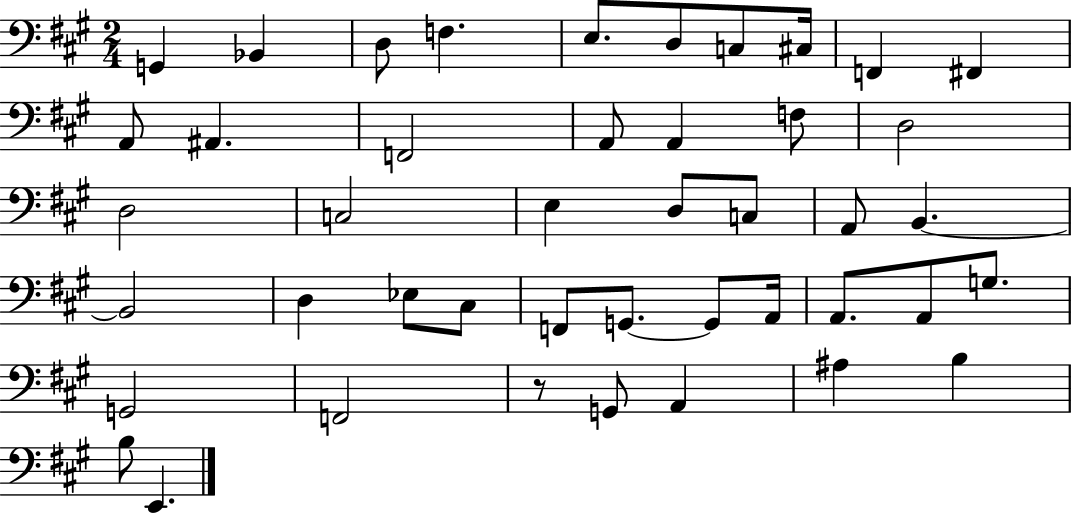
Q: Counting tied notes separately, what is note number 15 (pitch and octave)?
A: A2